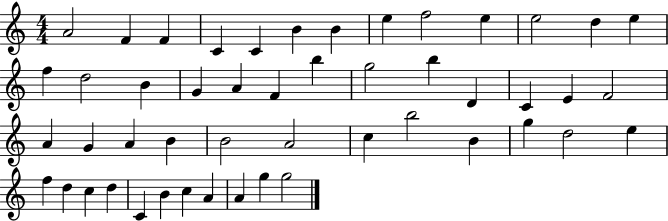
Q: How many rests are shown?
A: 0